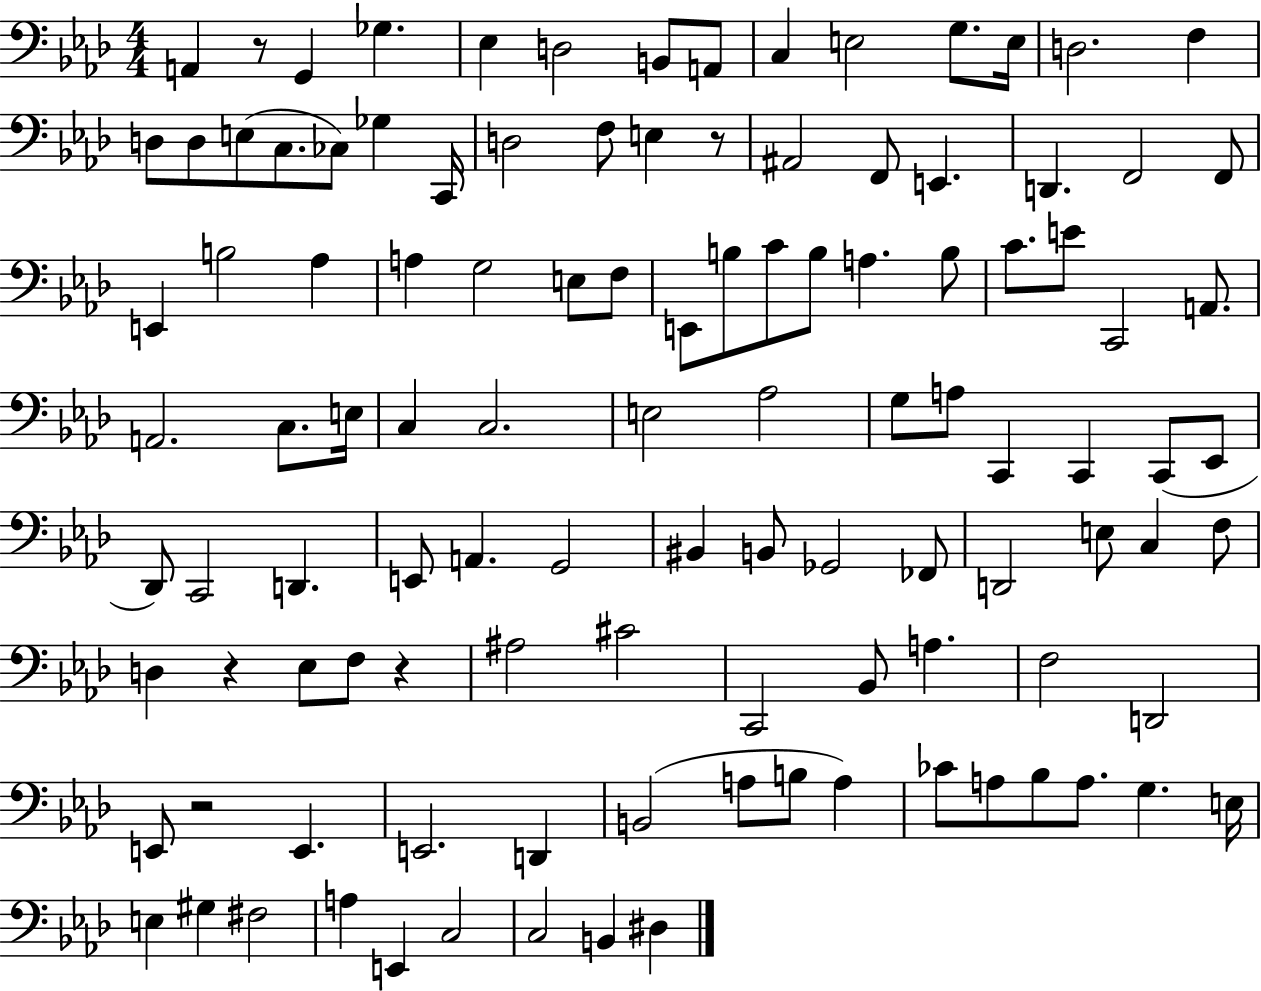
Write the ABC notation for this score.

X:1
T:
M:4/4
L:1/8
K:Ab clef=bass
=A,,2 z G,,2 _G,3 | E,2 =D,4 =B,, =A,, | C,2 =E,4 G,3/2 =E,/2 | =D,6 F,2 |
=D, =D, (=E, C,3/2 _C,) _G,2 =C,,/2 | =D,4 F, =E,2 z | ^A,,4 F,, =E,,3 | =D,,3 F,,4 F,, |
=E,,2 =B,4 A,2 | =A,2 G,4 =E, F, | =E,, =B, C =B, =A,3 =B, | C3/2 =E C,,4 =A,,3/2 |
=A,,6 C,3/2 =E,/2 | C,2 C,6 | =E,4 A,4 | G, =A, C,,2 C,,2 (C,, E,, |
D,,) C,,4 =D,,3 | =E,, =A,,3 G,,4 | ^B,,2 =B,, _G,,4 _F,, | =D,,4 =E, C,2 F, |
=D,2 z2 E, F, z2 | ^A,4 ^C4 | C,,4 B,, =A,3 | F,4 =D,,4 |
=E,, z4 =E,,3 | =E,,6 =D,,2 | (=B,,4 =A, =B, =A,2) | _C =A, B, =A,3/2 G,3 =E,/2 |
=E,2 ^G,2 ^F,4 | =A,2 =E,,2 C,4 | C,4 =B,,2 ^D,2 |]